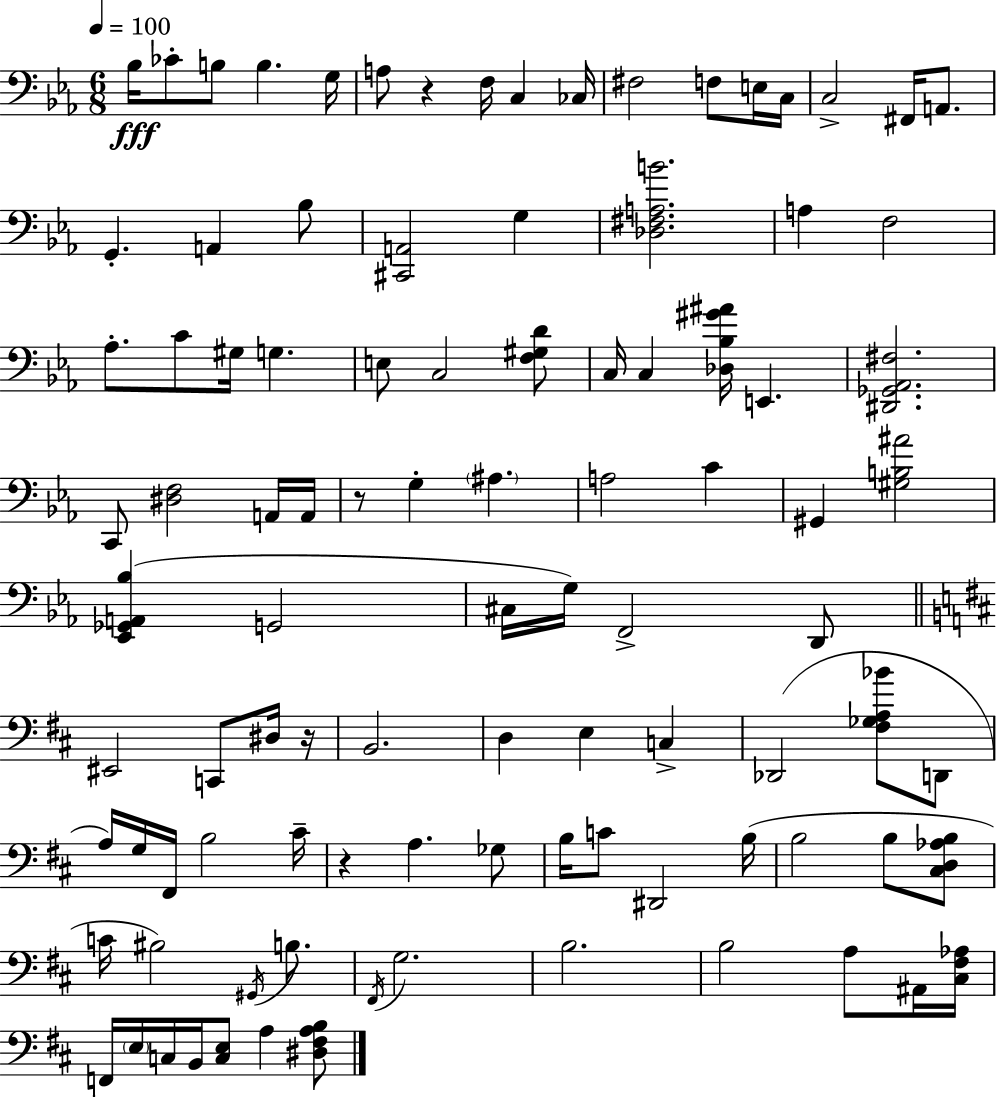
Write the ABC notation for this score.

X:1
T:
M:6/8
L:1/8
Q:1/4=100
K:Eb clef=bass
!fff!B,/2 ._C =B, =B,3 G,/2 | =A, z2 F,/2 C,2 _C,/2 | ^F,4 =F, =E,/2 C,/2 | !accent!C,4 ^F,,/2 =A,,3/2 |
.G,,3 =A,,2 B, | [^C,,=A,,]4 G,2 | [_D,^F,=A,=B]6 | =A,2 F,4 |
.A,3/2 C ^G,/2 =G,3 | =E, C,4 [F,^G,D] | C,/2 C,2 [_D,B,^G^A]/2 =E,,3 | [^D,,_G,,A,,^F,]6 |
C,, [^D,F,]4 =A,,/2 =A,,/2 | z .G,2 ^A,3 | =A,4 C2 | ^G,,2 [^G,=B,^A]4 |
([E,,_G,,=A,,B,]2 =G,,4 | ^C,/2 G,/2) !accent!F,,4 D,, ||
K:D clef=bass
^E,,4 =C,, ^D,/2 z/2 | B,,6 | D,2 E,2 !accent!=C,2 | (_D,,4 [F,_G,A,_B] =D,, |
A,/2) G,/2 F,,/2 B,4 !tenuto!C/2 | z2 A,3 _G, | B,/2 =C ^D,,4 (B,/2 | B,4 B, [C,D,_A,B,] |
=C/2 ^B,4) {/^G,,/2} =B,3/2 | {/F,,/2} G,6 | B,6 | B,4 A, ^A,,/2 [C,F,_A,]/2 |
=F,,/2 E,/2 =C,/2 B,,/2 [=C,E,] A,2 [^D,^F,A,B,] |]